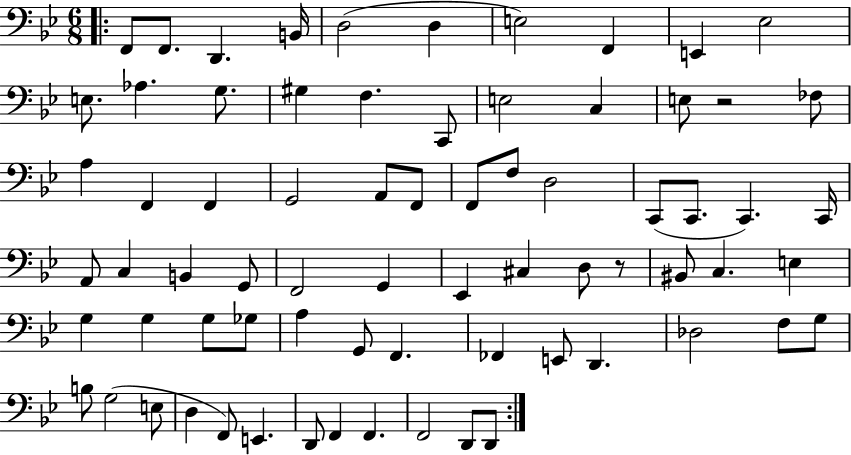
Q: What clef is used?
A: bass